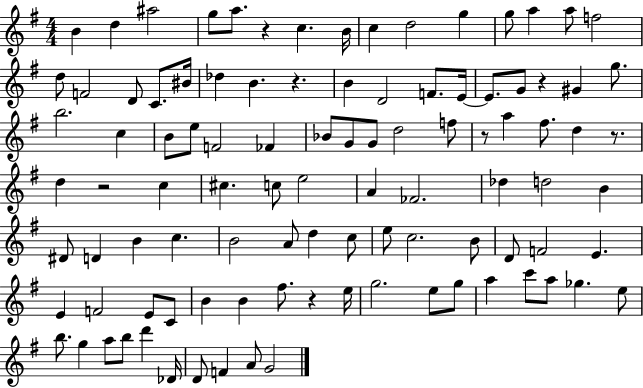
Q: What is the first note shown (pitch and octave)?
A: B4